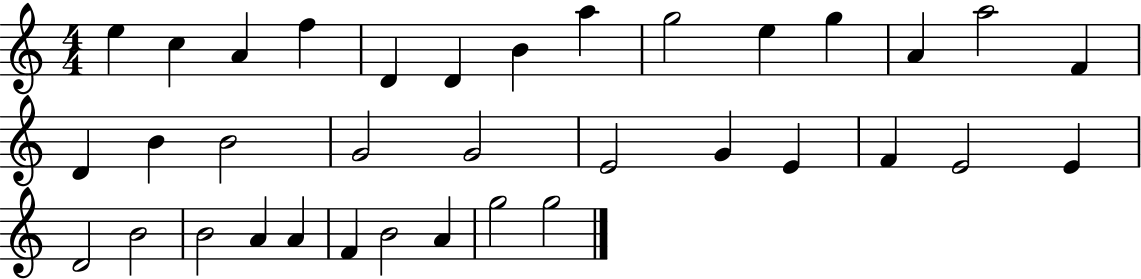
E5/q C5/q A4/q F5/q D4/q D4/q B4/q A5/q G5/h E5/q G5/q A4/q A5/h F4/q D4/q B4/q B4/h G4/h G4/h E4/h G4/q E4/q F4/q E4/h E4/q D4/h B4/h B4/h A4/q A4/q F4/q B4/h A4/q G5/h G5/h